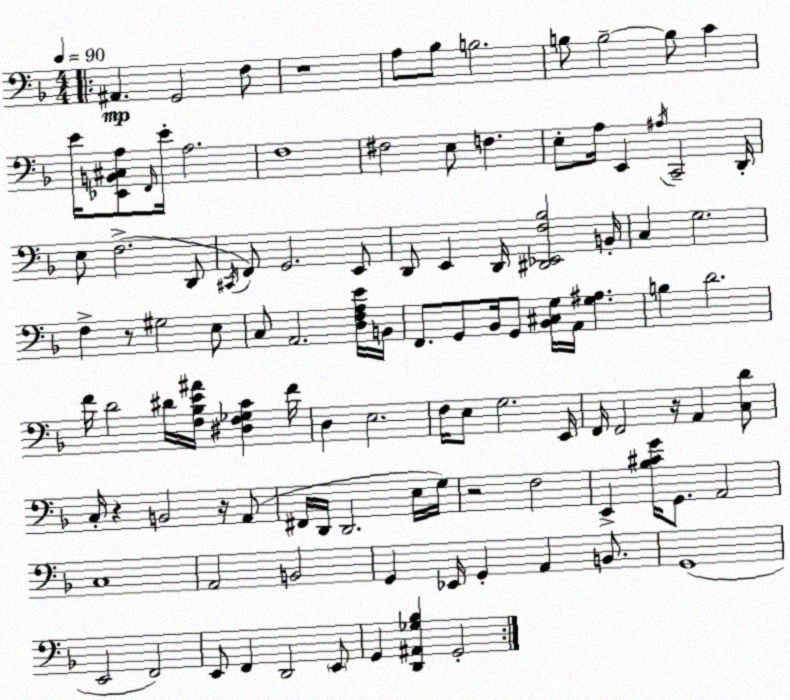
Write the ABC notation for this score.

X:1
T:
M:4/4
L:1/8
Q:1/4=90
K:Dm clef=bass
|: !mp!^A,,3 G,,4 F, | z8 | A, B, =B,6 | =B, !tenuto!=B,4- =B, C2 |
E/2 [_E,,=B,,^C,A,] {F,,/2} .=E/2 A,6 | F,8 | ^F,4 E, =F,3 | .E, A,/2 E,,2 {/^A,/2} !tenuto!C,,4 .D,,/2 |
E, (!accent!F,6 D,, | {/^C,,/2} F,,) G,,6 E,, | D,, E,,2 D,,/2 [^D,,_E,,F,B,]4 .=B,,/2 | C,2 G,6 |
!accent!F,2 z ^G,4 E, | C, A,,6 [D,F,A,E]/2 =B,,/2 | F,,3/2 G,, B,,/2 G,, [B,,^C,G,]/2 A,,/2 [G,^A,]3 | =B,2 D6 |
F/2 D4 ^D/2 [F,B,E^A]/2 [^D,F,_G,C]2 F/2 | D,2 E,6 | F,/2 E, G,6 E,,/2 | F,,/2 F,,4 z/2 A,,2 [C,D] |
.C,/2 z2 =B,,4 z/2 (A,, | ^F,,/2 D,,/2 D,,6 E,/2 G,/2) | z4 F,4 | !accent!E,,2 [B,^CG]/2 G,,3/2 A,,4 |
C,8 | A,,4 =B,,4 | G,,2 _E,,/2 .G,,2 A,,2 =B,,3/2 | (G,,8 |
E,,4 F,,4) | E,, F,,2 D,,4 E,, | G,,2 [D,,^A,,_G,B,]2 .=G,,4 :|